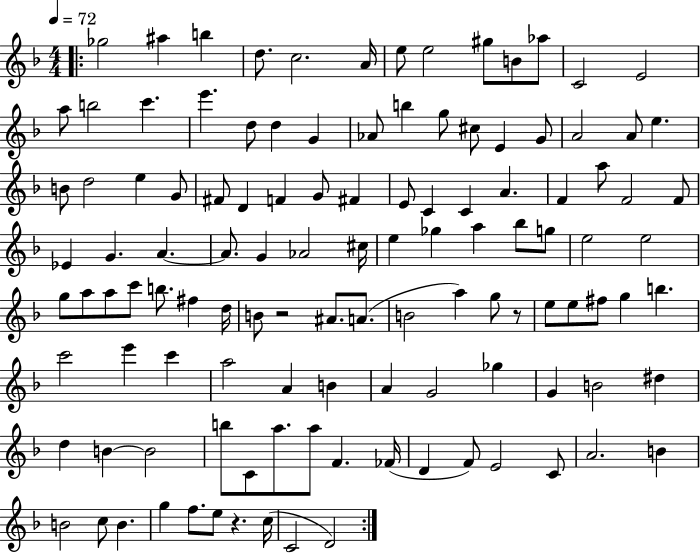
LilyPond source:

{
  \clef treble
  \numericTimeSignature
  \time 4/4
  \key f \major
  \tempo 4 = 72
  \repeat volta 2 { \bar ".|:" ges''2 ais''4 b''4 | d''8. c''2. a'16 | e''8 e''2 gis''8 b'8 aes''8 | c'2 e'2 | \break a''8 b''2 c'''4. | e'''4. d''8 d''4 g'4 | aes'8 b''4 g''8 cis''8 e'4 g'8 | a'2 a'8 e''4. | \break b'8 d''2 e''4 g'8 | fis'8 d'4 f'4 g'8 fis'4 | e'8 c'4 c'4 a'4. | f'4 a''8 f'2 f'8 | \break ees'4 g'4. a'4.~ | a'8. g'4 aes'2 cis''16 | e''4 ges''4 a''4 bes''8 g''8 | e''2 e''2 | \break g''8 a''8 a''8 c'''8 b''8. fis''4 d''16 | b'8 r2 ais'8. a'8.( | b'2 a''4) g''8 r8 | e''8 e''8 fis''8 g''4 b''4. | \break c'''2 e'''4 c'''4 | a''2 a'4 b'4 | a'4 g'2 ges''4 | g'4 b'2 dis''4 | \break d''4 b'4~ b'2 | b''8 c'8 a''8. a''8 f'4. fes'16( | d'4 f'8) e'2 c'8 | a'2. b'4 | \break b'2 c''8 b'4. | g''4 f''8. e''8 r4. c''16( | c'2 d'2) | }
}